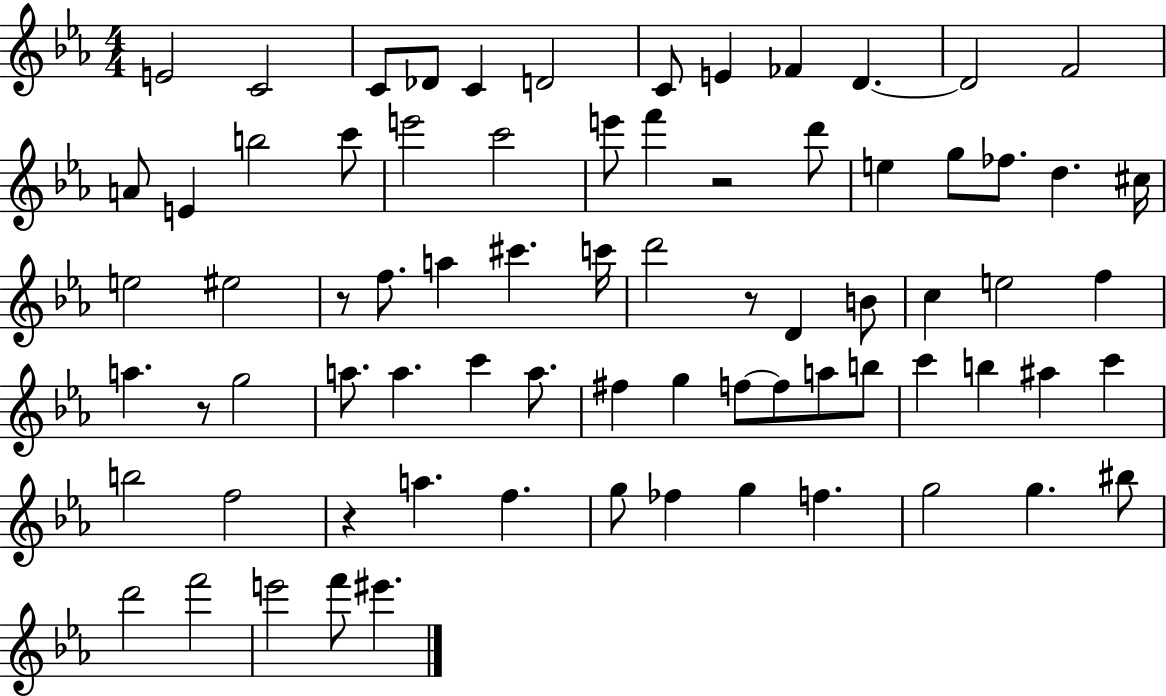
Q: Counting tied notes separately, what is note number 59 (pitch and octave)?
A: G5